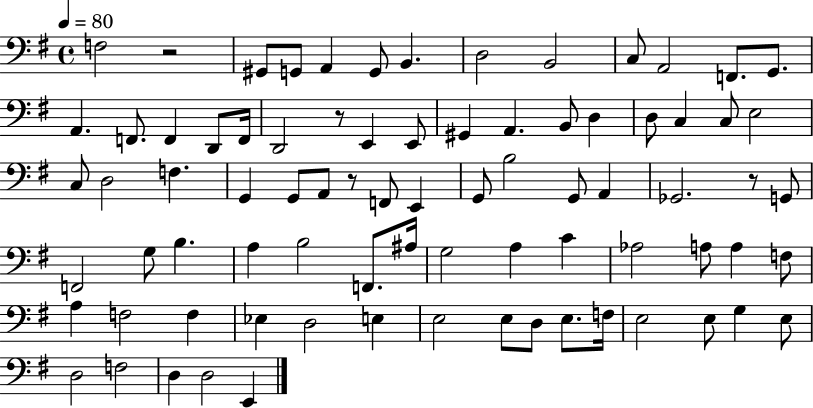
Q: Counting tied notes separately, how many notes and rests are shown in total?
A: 80